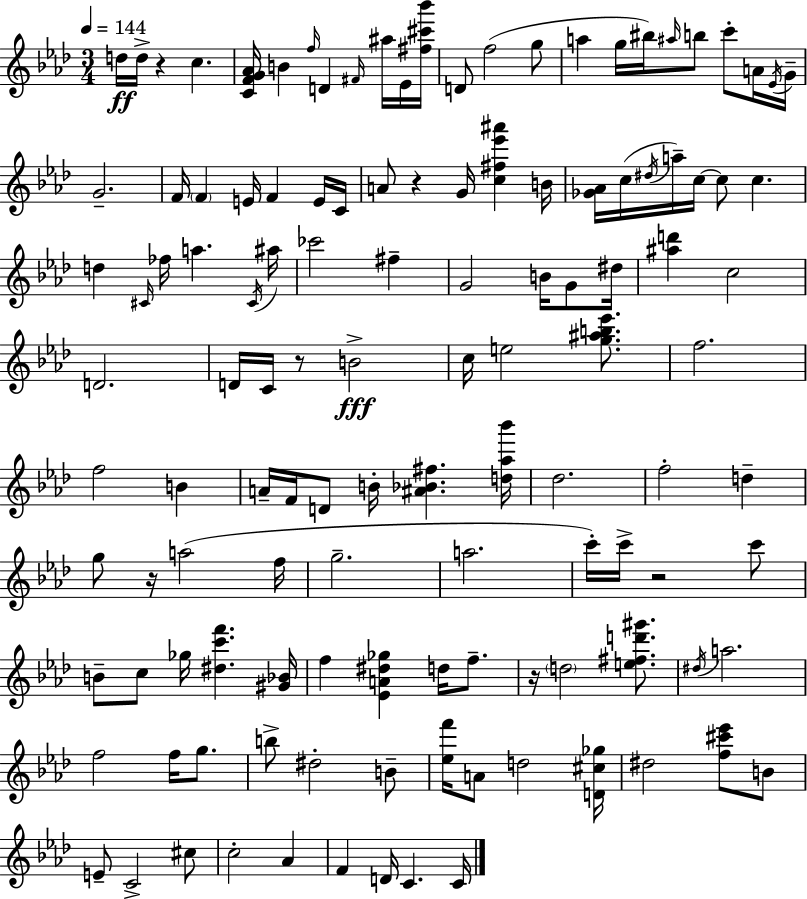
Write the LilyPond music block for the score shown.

{
  \clef treble
  \numericTimeSignature
  \time 3/4
  \key f \minor
  \tempo 4 = 144
  d''16\ff d''16-> r4 c''4. | <c' f' g' aes'>16 b'4 \grace { f''16 } d'4 \grace { fis'16 } ais''16 ees'16 <fis'' cis''' bes'''>16 | d'8 f''2( g''8 | a''4 g''16 bis''16) \grace { ais''16 } b''8 c'''8-. a'16 \acciaccatura { ees'16 } g'16-- | \break g'2.-- | f'16 \parenthesize f'4 e'16 f'4 e'16 c'16 | a'8 r4 g'16 <c'' fis'' ees''' ais'''>4 b'16 | <ges' aes'>16 c''16( \acciaccatura { dis''16 } a''16--) c''16~ c''8 c''4. | \break d''4 \grace { cis'16 } fes''16 a''4. \acciaccatura { cis'16 } ais''16 | ces'''2 fis''4-- | g'2 b'16 g'8 dis''16 | <ais'' d'''>4 c''2 | \break d'2. | d'16 c'16 r8 b'2->\fff | c''16 e''2 <g'' ais'' b'' ees'''>8. | f''2. | \break f''2 b'4 | a'16-- f'16 d'8 b'16-. <ais' bes' fis''>4. <d'' aes'' bes'''>16 | des''2. | f''2-. d''4-- | \break g''8 r16 a''2( f''16 | g''2.-- | a''2. | c'''16-.) c'''16-> r2 c'''8 | \break b'8-- c''8 ges''16 <dis'' c''' f'''>4. <gis' bes'>16 | f''4 <ees' a' dis'' ges''>4 d''16 f''8.-- | r16 \parenthesize d''2 <e'' fis'' d''' gis'''>8. | \acciaccatura { dis''16 } a''2. | \break f''2 f''16 g''8. | b''8-> dis''2-. b'8-- | <ees'' f'''>16 a'8 d''2 <d' cis'' ges''>16 | dis''2 <f'' cis''' ees'''>8 b'8 | \break e'8-- c'2-> cis''8 | c''2-. aes'4 | f'4 d'16 c'4. c'16 | \bar "|."
}